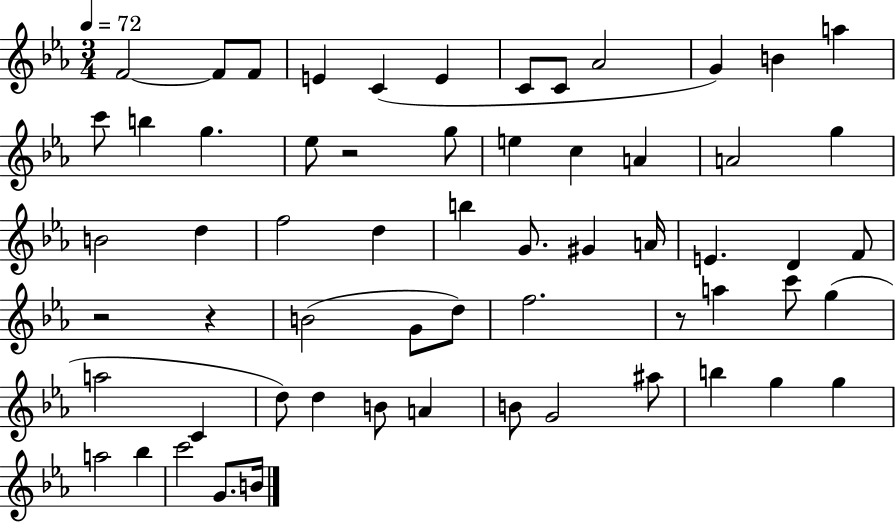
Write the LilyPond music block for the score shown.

{
  \clef treble
  \numericTimeSignature
  \time 3/4
  \key ees \major
  \tempo 4 = 72
  f'2~ f'8 f'8 | e'4 c'4( e'4 | c'8 c'8 aes'2 | g'4) b'4 a''4 | \break c'''8 b''4 g''4. | ees''8 r2 g''8 | e''4 c''4 a'4 | a'2 g''4 | \break b'2 d''4 | f''2 d''4 | b''4 g'8. gis'4 a'16 | e'4. d'4 f'8 | \break r2 r4 | b'2( g'8 d''8) | f''2. | r8 a''4 c'''8 g''4( | \break a''2 c'4 | d''8) d''4 b'8 a'4 | b'8 g'2 ais''8 | b''4 g''4 g''4 | \break a''2 bes''4 | c'''2 g'8. b'16 | \bar "|."
}